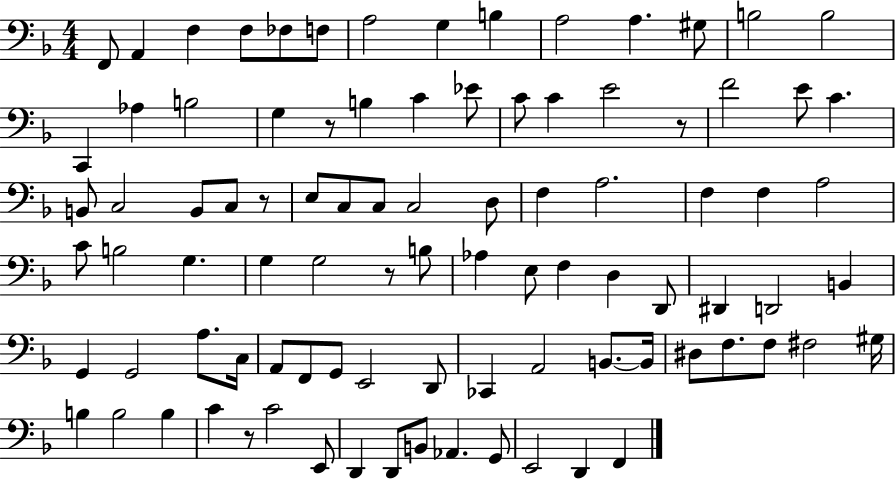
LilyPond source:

{
  \clef bass
  \numericTimeSignature
  \time 4/4
  \key f \major
  f,8 a,4 f4 f8 fes8 f8 | a2 g4 b4 | a2 a4. gis8 | b2 b2 | \break c,4 aes4 b2 | g4 r8 b4 c'4 ees'8 | c'8 c'4 e'2 r8 | f'2 e'8 c'4. | \break b,8 c2 b,8 c8 r8 | e8 c8 c8 c2 d8 | f4 a2. | f4 f4 a2 | \break c'8 b2 g4. | g4 g2 r8 b8 | aes4 e8 f4 d4 d,8 | dis,4 d,2 b,4 | \break g,4 g,2 a8. c16 | a,8 f,8 g,8 e,2 d,8 | ces,4 a,2 b,8.~ b,16 | dis8 f8. f8 fis2 gis16 | \break b4 b2 b4 | c'4 r8 c'2 e,8 | d,4 d,8 b,8 aes,4. g,8 | e,2 d,4 f,4 | \break \bar "|."
}